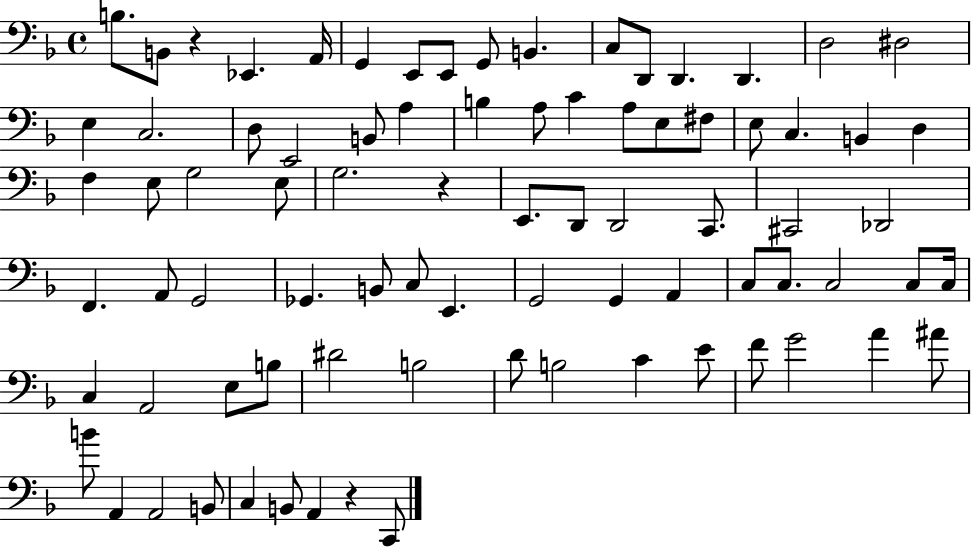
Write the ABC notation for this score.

X:1
T:
M:C
L:1/8
K:F clef=bass
=B,3/2 =B,, z2 _E,,3 A,,/2 | G,,2 E,, E,, G,, =B,,3 | C, D,, D,,3 D,,3 | D,4 ^D,4 |
E,2 C,6 | D, E,,4 =B,, A,2 | =B,2 A, C2 A, E, ^F, | E, C,3 =B,,2 D,2 |
F,2 E, G,4 E, | G,6 z2 | E,,3/2 D,, D,,4 C,,3/2 | ^C,,4 _D,,4 |
F,,3 A,, G,,4 | _G,,3 =B,, C, E,,3 | G,,4 G,,2 A,,2 | C, C,3/2 C,4 C, C,/2 |
C,2 A,,4 E, =B, | ^D4 =B,4 | D =B,4 C2 E | F G4 A2 ^A |
=B A,,2 A,,4 =B,, | C,2 =B,, A,,2 z2 C,, |]